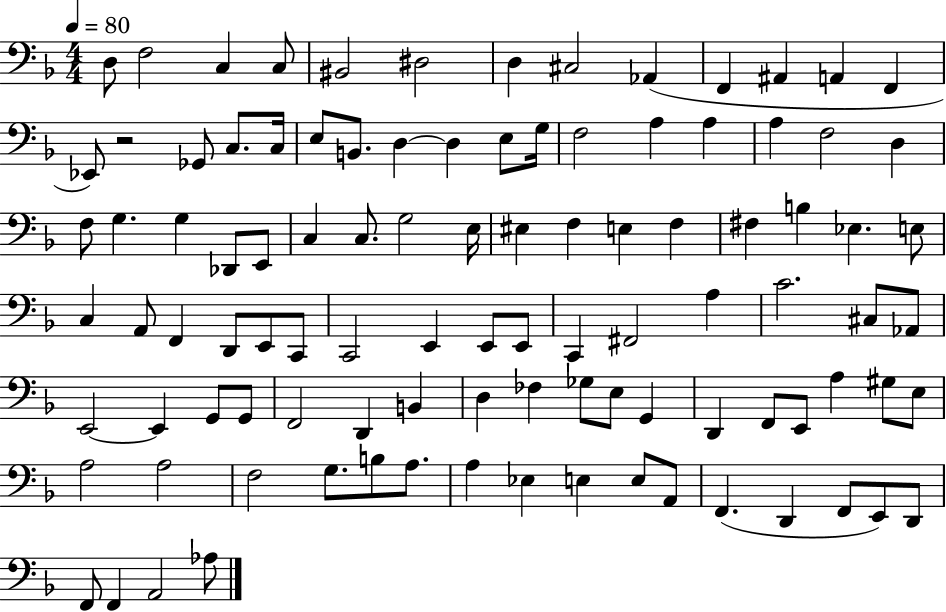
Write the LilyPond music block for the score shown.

{
  \clef bass
  \numericTimeSignature
  \time 4/4
  \key f \major
  \tempo 4 = 80
  d8 f2 c4 c8 | bis,2 dis2 | d4 cis2 aes,4( | f,4 ais,4 a,4 f,4 | \break ees,8) r2 ges,8 c8. c16 | e8 b,8. d4~ d4 e8 g16 | f2 a4 a4 | a4 f2 d4 | \break f8 g4. g4 des,8 e,8 | c4 c8. g2 e16 | eis4 f4 e4 f4 | fis4 b4 ees4. e8 | \break c4 a,8 f,4 d,8 e,8 c,8 | c,2 e,4 e,8 e,8 | c,4 fis,2 a4 | c'2. cis8 aes,8 | \break e,2~ e,4 g,8 g,8 | f,2 d,4 b,4 | d4 fes4 ges8 e8 g,4 | d,4 f,8 e,8 a4 gis8 e8 | \break a2 a2 | f2 g8. b8 a8. | a4 ees4 e4 e8 a,8 | f,4.( d,4 f,8 e,8) d,8 | \break f,8 f,4 a,2 aes8 | \bar "|."
}